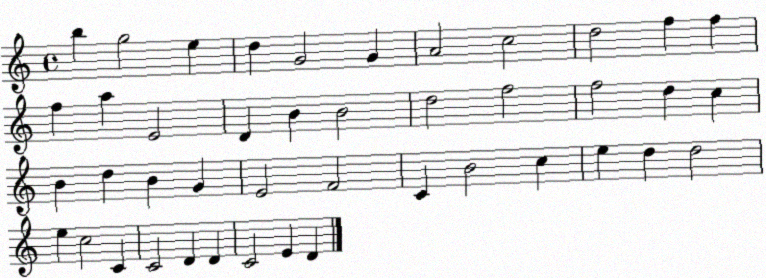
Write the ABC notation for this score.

X:1
T:
M:C
L:1/8
K:C
b2 g4 e2 | d2 G4 G2 | A4 c4 | d4 f2 f2 |
f2 a2 E4 | D2 B2 B4 | d4 f4 | f4 d2 c2 |
B2 d2 B2 G2 | E4 F4 | C2 B4 c2 | e2 d2 d4 |
e2 c4 C2 | C4 D2 D2 | C4 E2 D2 |]